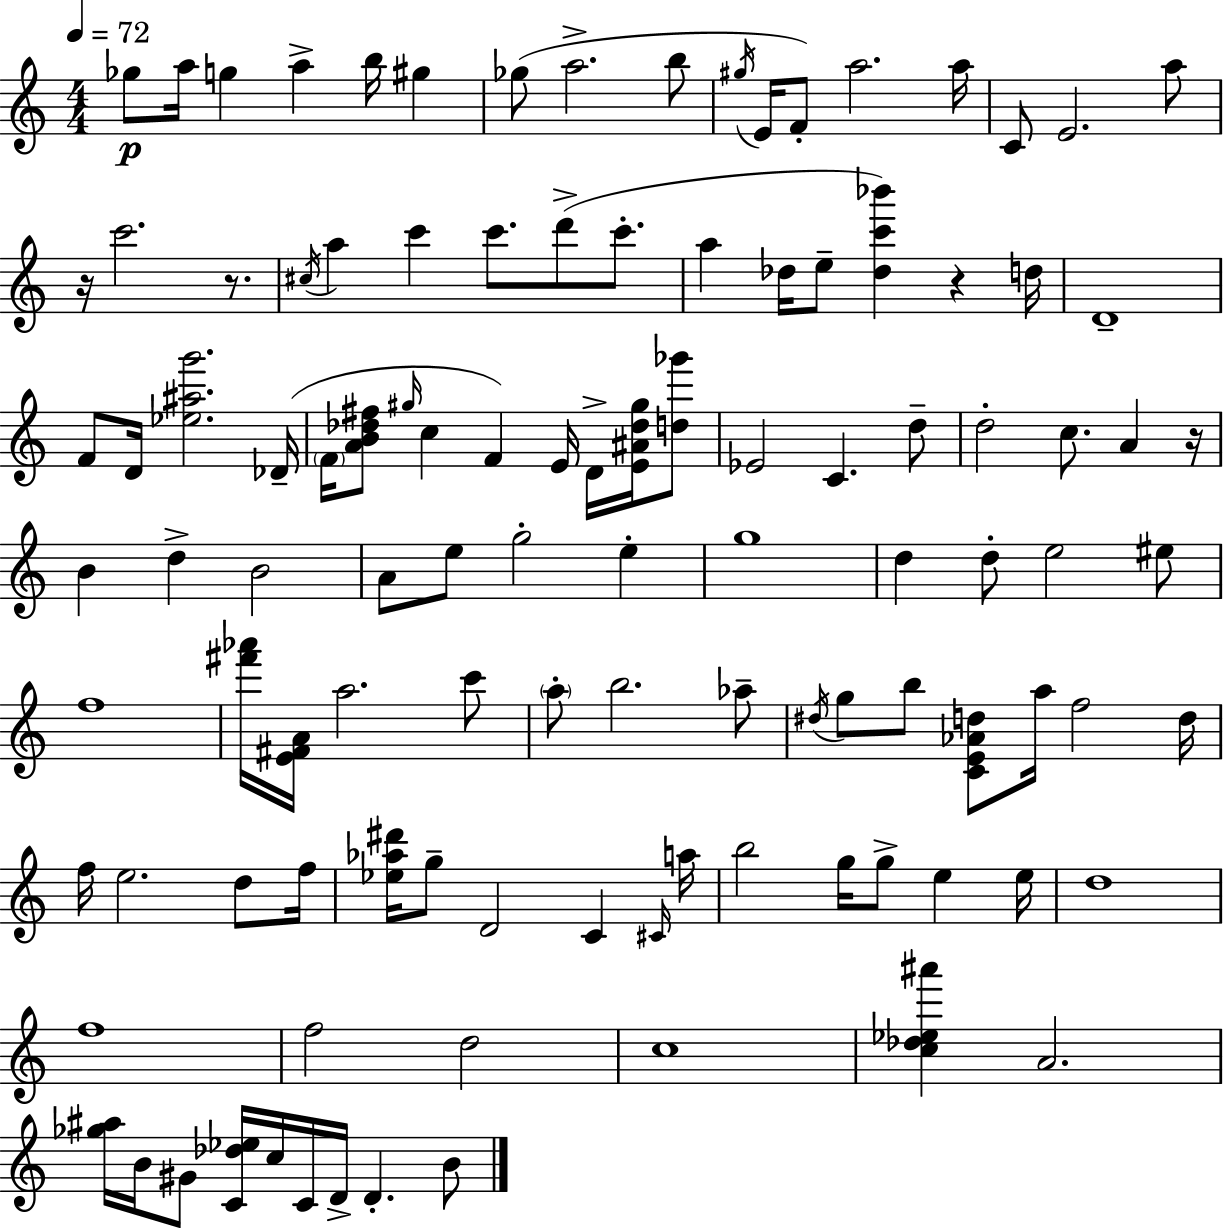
{
  \clef treble
  \numericTimeSignature
  \time 4/4
  \key a \minor
  \tempo 4 = 72
  ges''8\p a''16 g''4 a''4-> b''16 gis''4 | ges''8( a''2.-> b''8 | \acciaccatura { gis''16 } e'16 f'8-.) a''2. a''16 | c'8 e'2. a''8 | \break r16 c'''2. r8. | \acciaccatura { cis''16 } a''4 c'''4 c'''8. d'''8->( c'''8.-. | a''4 des''16 e''8-- <des'' c''' bes'''>4) r4 d''16 | d'1-- | \break f'8 d'16 <ees'' ais'' g'''>2. des'16--( | \parenthesize f'16 <a' b' des'' fis''>8 \grace { gis''16 } c''4 f'4) e'16 d'16-> <e' ais' des'' gis''>16 <d'' ges'''>8 | ees'2 c'4. d''8-- | d''2-. c''8. a'4 r16 | \break b'4 d''4-> b'2 | a'8 e''8 g''2-. e''4-. | g''1 | d''4 d''8-. e''2 eis''8 | \break f''1 | <fis''' aes'''>16 <e' fis' a'>16 a''2. c'''8 | \parenthesize a''8-. b''2. aes''8-- | \acciaccatura { dis''16 } g''8 b''8 <c' e' aes' d''>8 a''16 f''2 d''16 | \break f''16 e''2. d''8 f''16 | <ees'' aes'' dis'''>16 g''8-- d'2 c'4 \grace { cis'16 } a''16 | b''2 g''16 g''8-> e''4 e''16 | d''1 | \break f''1 | f''2 d''2 | c''1 | <c'' des'' ees'' ais'''>4 a'2. | \break <ges'' ais''>16 b'16 gis'8 <c' des'' ees''>16 c''16 c'16 d'16-> d'4.-. b'8 | \bar "|."
}